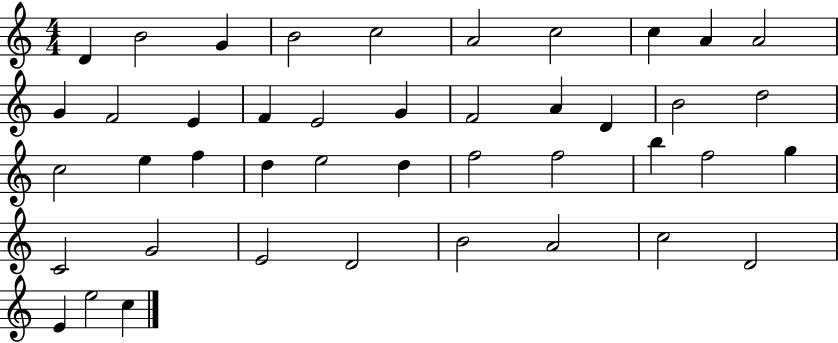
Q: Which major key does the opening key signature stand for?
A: C major